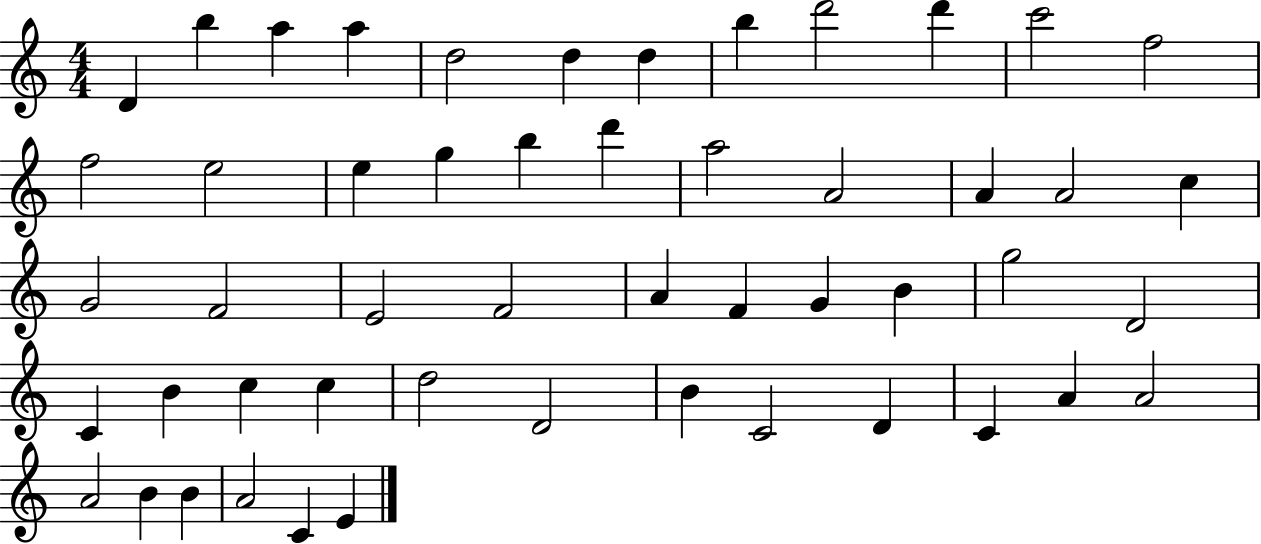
{
  \clef treble
  \numericTimeSignature
  \time 4/4
  \key c \major
  d'4 b''4 a''4 a''4 | d''2 d''4 d''4 | b''4 d'''2 d'''4 | c'''2 f''2 | \break f''2 e''2 | e''4 g''4 b''4 d'''4 | a''2 a'2 | a'4 a'2 c''4 | \break g'2 f'2 | e'2 f'2 | a'4 f'4 g'4 b'4 | g''2 d'2 | \break c'4 b'4 c''4 c''4 | d''2 d'2 | b'4 c'2 d'4 | c'4 a'4 a'2 | \break a'2 b'4 b'4 | a'2 c'4 e'4 | \bar "|."
}